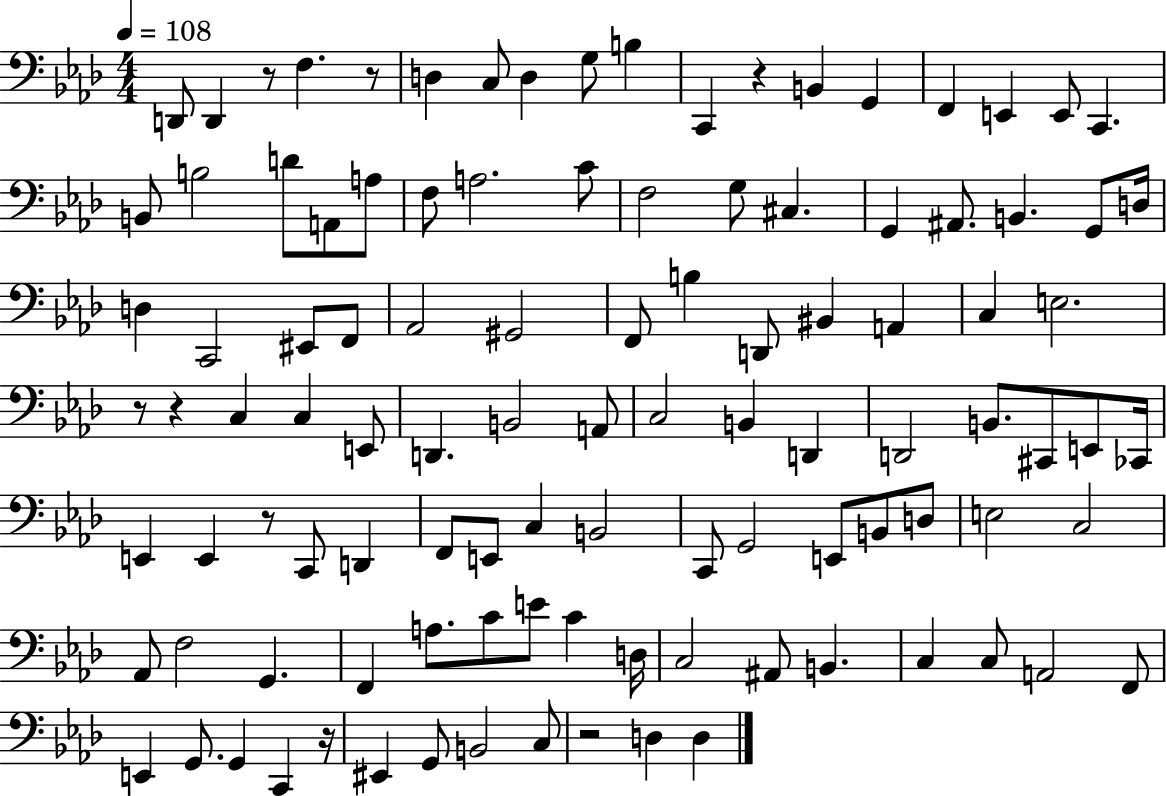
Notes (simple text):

D2/e D2/q R/e F3/q. R/e D3/q C3/e D3/q G3/e B3/q C2/q R/q B2/q G2/q F2/q E2/q E2/e C2/q. B2/e B3/h D4/e A2/e A3/e F3/e A3/h. C4/e F3/h G3/e C#3/q. G2/q A#2/e. B2/q. G2/e D3/s D3/q C2/h E#2/e F2/e Ab2/h G#2/h F2/e B3/q D2/e B#2/q A2/q C3/q E3/h. R/e R/q C3/q C3/q E2/e D2/q. B2/h A2/e C3/h B2/q D2/q D2/h B2/e. C#2/e E2/e Cb2/s E2/q E2/q R/e C2/e D2/q F2/e E2/e C3/q B2/h C2/e G2/h E2/e B2/e D3/e E3/h C3/h Ab2/e F3/h G2/q. F2/q A3/e. C4/e E4/e C4/q D3/s C3/h A#2/e B2/q. C3/q C3/e A2/h F2/e E2/q G2/e. G2/q C2/q R/s E#2/q G2/e B2/h C3/e R/h D3/q D3/q